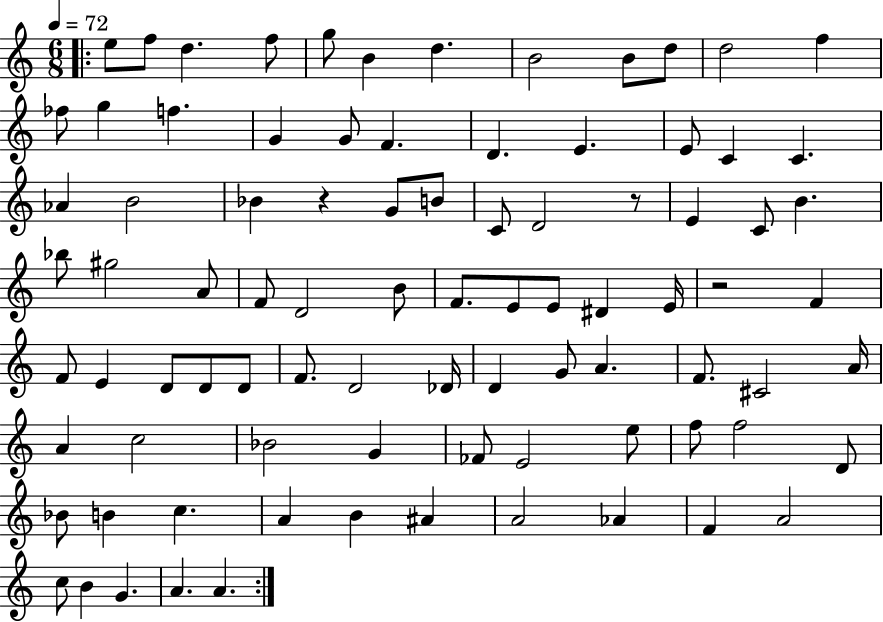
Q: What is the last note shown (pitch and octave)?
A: A4